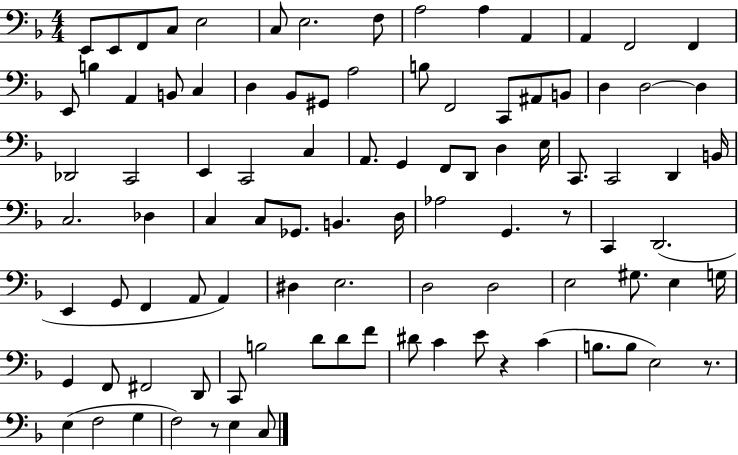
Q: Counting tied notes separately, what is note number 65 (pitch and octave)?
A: D3